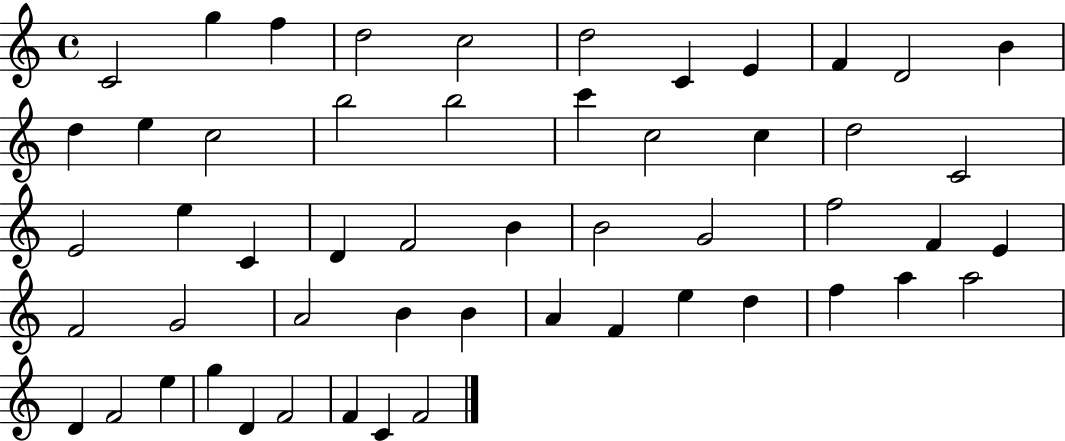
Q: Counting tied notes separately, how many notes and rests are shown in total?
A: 53